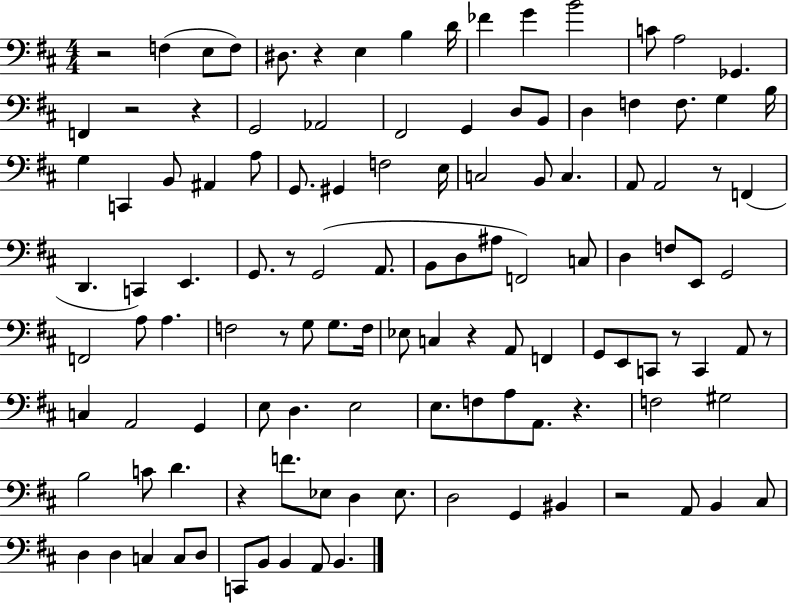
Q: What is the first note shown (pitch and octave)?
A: F3